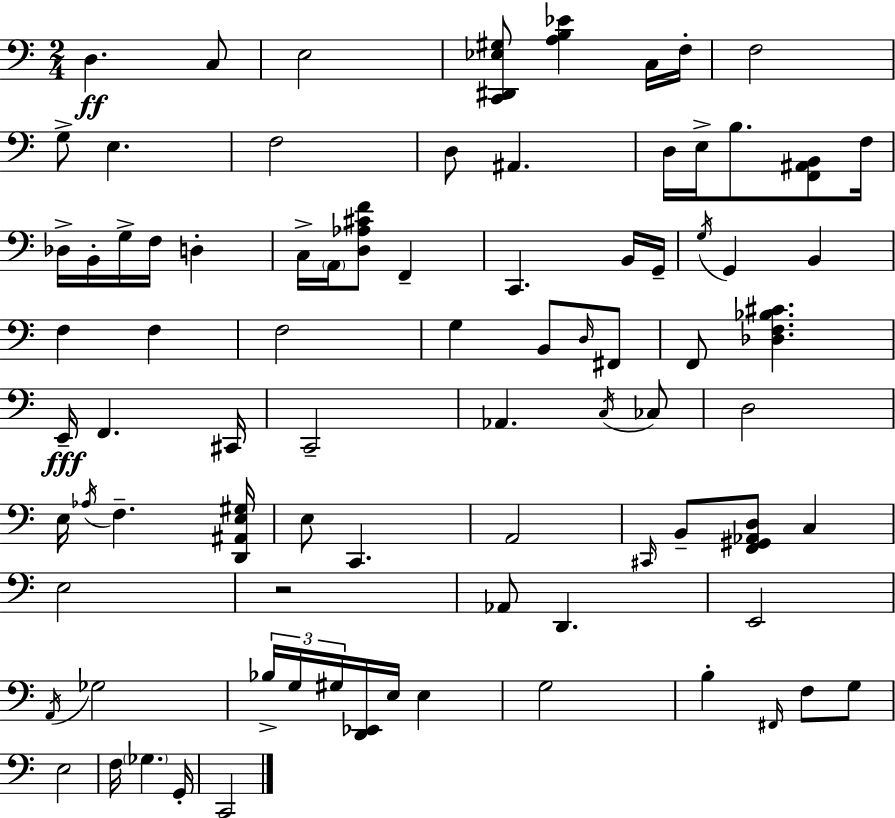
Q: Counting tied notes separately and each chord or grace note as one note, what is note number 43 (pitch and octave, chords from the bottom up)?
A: E2